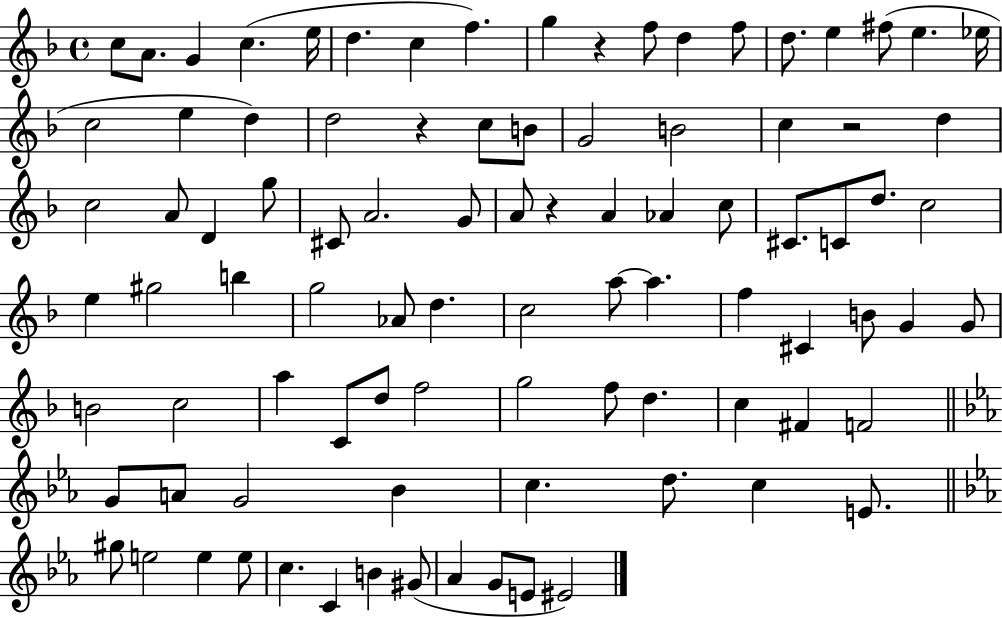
C5/e A4/e. G4/q C5/q. E5/s D5/q. C5/q F5/q. G5/q R/q F5/e D5/q F5/e D5/e. E5/q F#5/e E5/q. Eb5/s C5/h E5/q D5/q D5/h R/q C5/e B4/e G4/h B4/h C5/q R/h D5/q C5/h A4/e D4/q G5/e C#4/e A4/h. G4/e A4/e R/q A4/q Ab4/q C5/e C#4/e. C4/e D5/e. C5/h E5/q G#5/h B5/q G5/h Ab4/e D5/q. C5/h A5/e A5/q. F5/q C#4/q B4/e G4/q G4/e B4/h C5/h A5/q C4/e D5/e F5/h G5/h F5/e D5/q. C5/q F#4/q F4/h G4/e A4/e G4/h Bb4/q C5/q. D5/e. C5/q E4/e. G#5/e E5/h E5/q E5/e C5/q. C4/q B4/q G#4/e Ab4/q G4/e E4/e E#4/h